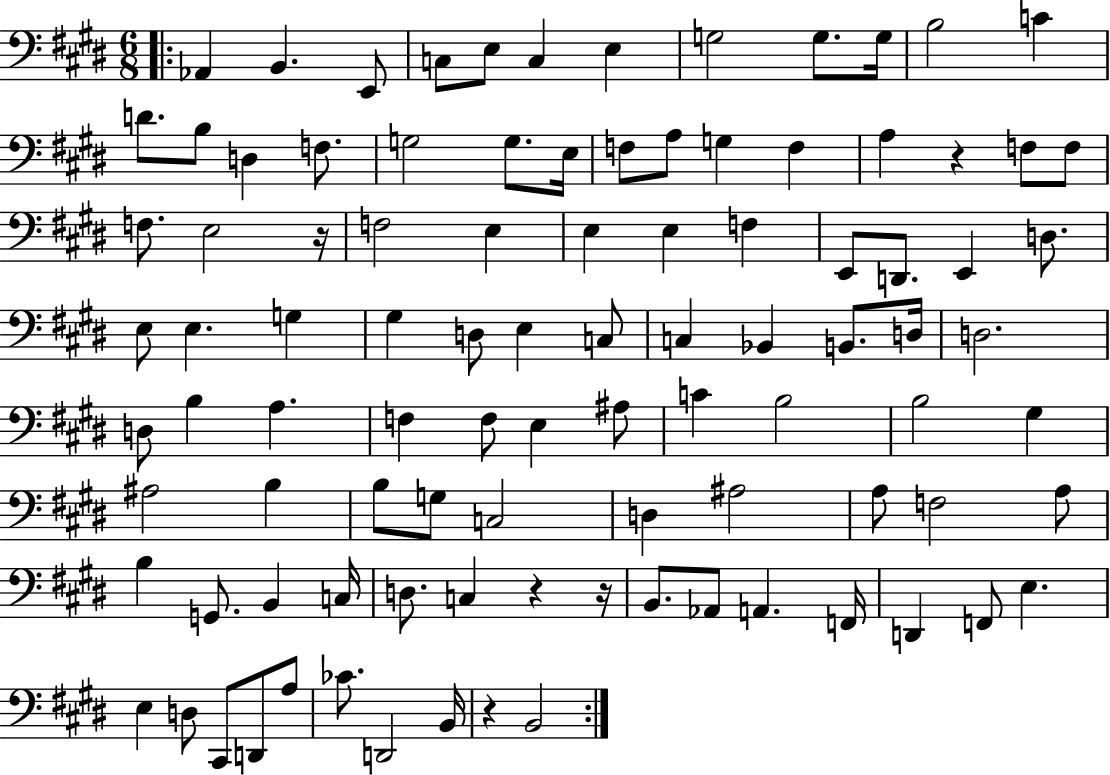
Ab2/q B2/q. E2/e C3/e E3/e C3/q E3/q G3/h G3/e. G3/s B3/h C4/q D4/e. B3/e D3/q F3/e. G3/h G3/e. E3/s F3/e A3/e G3/q F3/q A3/q R/q F3/e F3/e F3/e. E3/h R/s F3/h E3/q E3/q E3/q F3/q E2/e D2/e. E2/q D3/e. E3/e E3/q. G3/q G#3/q D3/e E3/q C3/e C3/q Bb2/q B2/e. D3/s D3/h. D3/e B3/q A3/q. F3/q F3/e E3/q A#3/e C4/q B3/h B3/h G#3/q A#3/h B3/q B3/e G3/e C3/h D3/q A#3/h A3/e F3/h A3/e B3/q G2/e. B2/q C3/s D3/e. C3/q R/q R/s B2/e. Ab2/e A2/q. F2/s D2/q F2/e E3/q. E3/q D3/e C#2/e D2/e A3/e Cb4/e. D2/h B2/s R/q B2/h